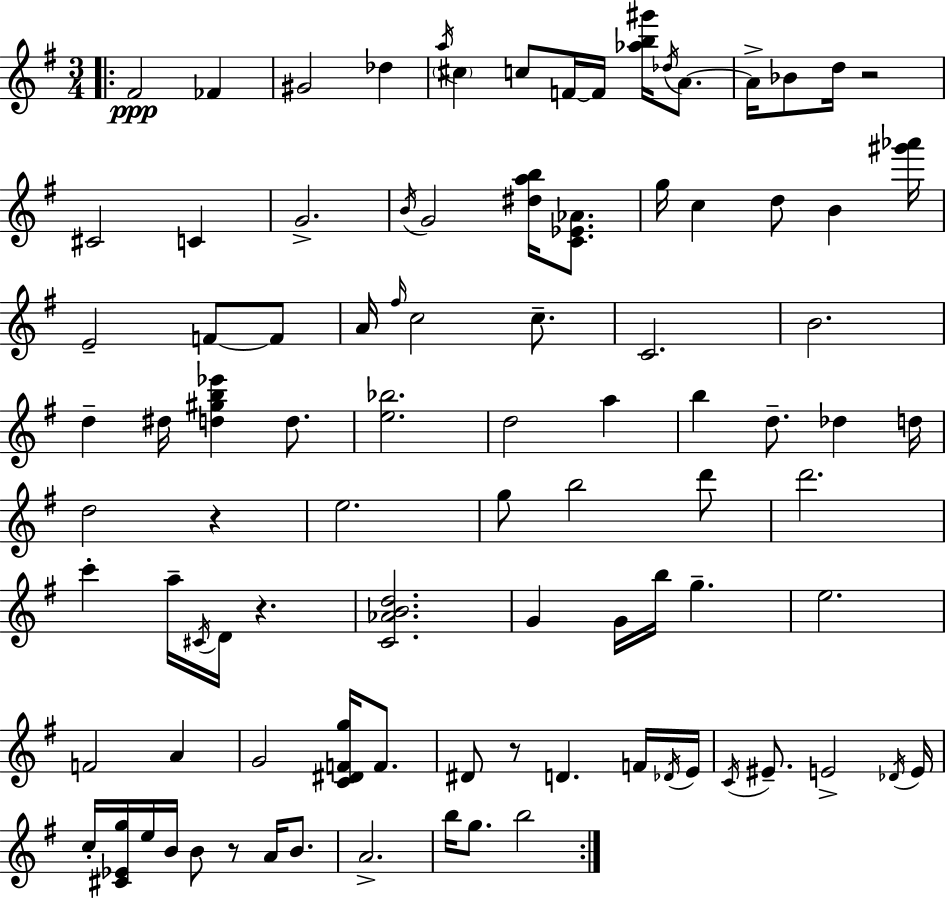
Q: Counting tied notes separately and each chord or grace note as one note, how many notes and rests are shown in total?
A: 94